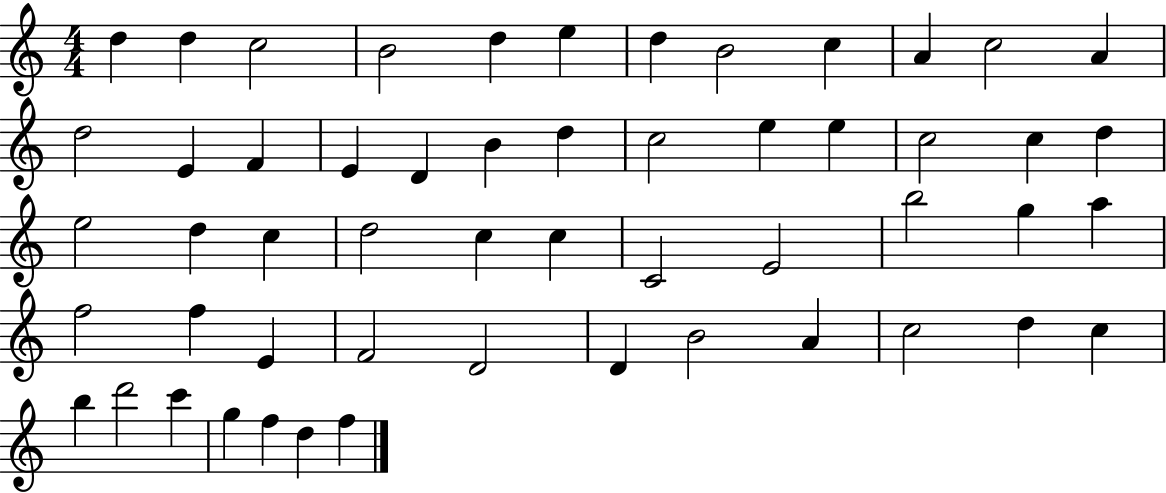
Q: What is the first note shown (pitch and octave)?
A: D5